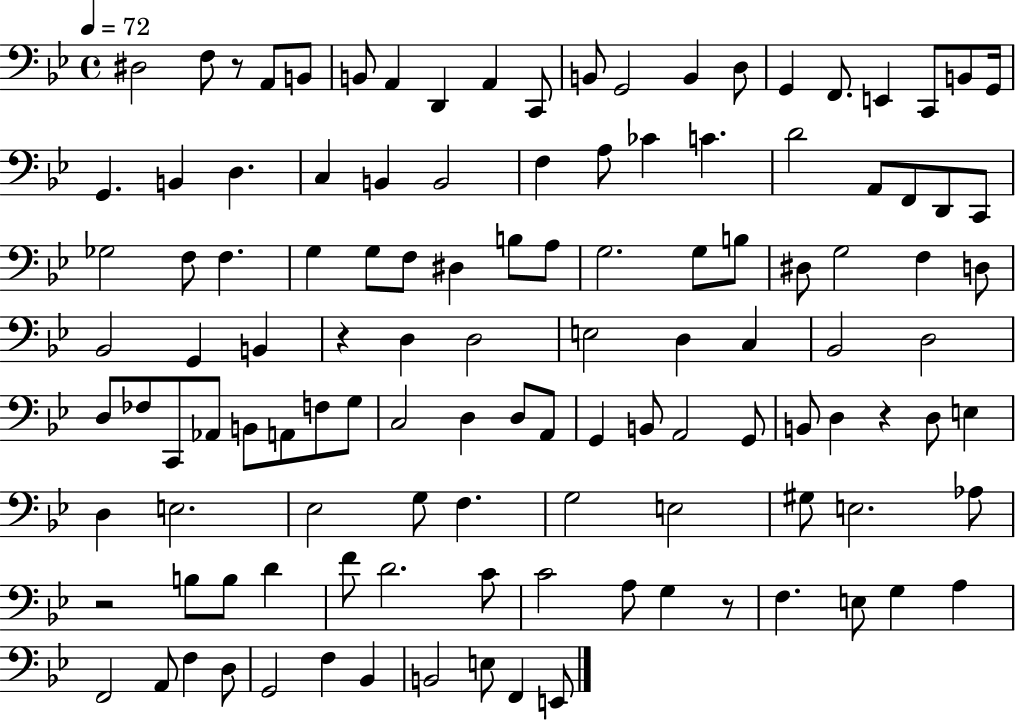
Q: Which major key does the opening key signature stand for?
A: Bb major